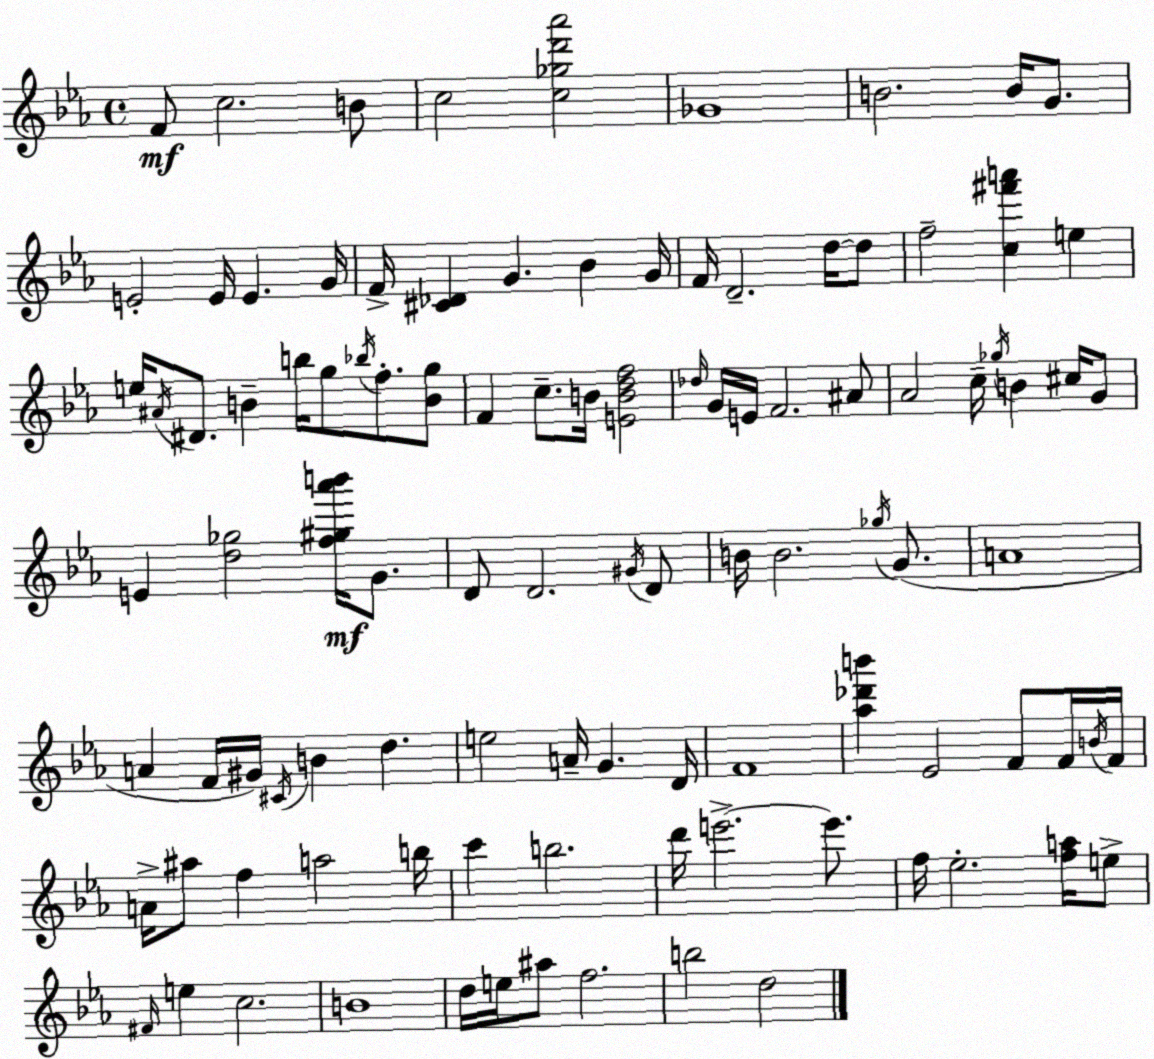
X:1
T:
M:C
L:1/8
K:Eb
!mf!F c6 =B | c4 [c_gd'a']4 | _G8 | =B6 =B/2 G3/2 |
.=E4 =E/2 =E3 G/2 | !accent!F/2 [^C_D]2 G3 B2 G/2 | F/2 !tenuto!D6 d/2- d | !tenuto!f4 [c^f'=a']2 =e2 |
=e/2 {/^A/2} ^D3/2 !tenuto!=B2 =b/2 g {/_b/2} .f3/2 [=Bg] | F2 !tenuto!c3/2 =B/2 [=E=Bdf]4 | {_d/2} G/2 =E/2 F6 ^A | A4 !tenuto!c/2 {/_g/2} =B2 ^c/2 =G |
=E2 [d_g]4 !mf![f^ga'=b']/2 =G3/2 | D D6 {/^G/2} D | =B/2 =B6 {/_g/2} (=G3/2 | =A8 |
=A2 F/2 ^G/2) {/^C/2} =B2 d3 | =e4 !tenuto!=A/2 G3 D/2 | F8 | [a_d'=b']2 E4 F F/2 {/=B/2} F/2 |
!accent!=A/2 ^a f2 =a4 =b/2 | c'2 =b6 | d'/2 !accent!=e'6- =e'3/2 | f/2 .e6 [f=a]/2 !accent!=e |
{^F/2} =e2 c6 | =B8 | d/2 =e/2 ^a f6 | =b4 d4 |]